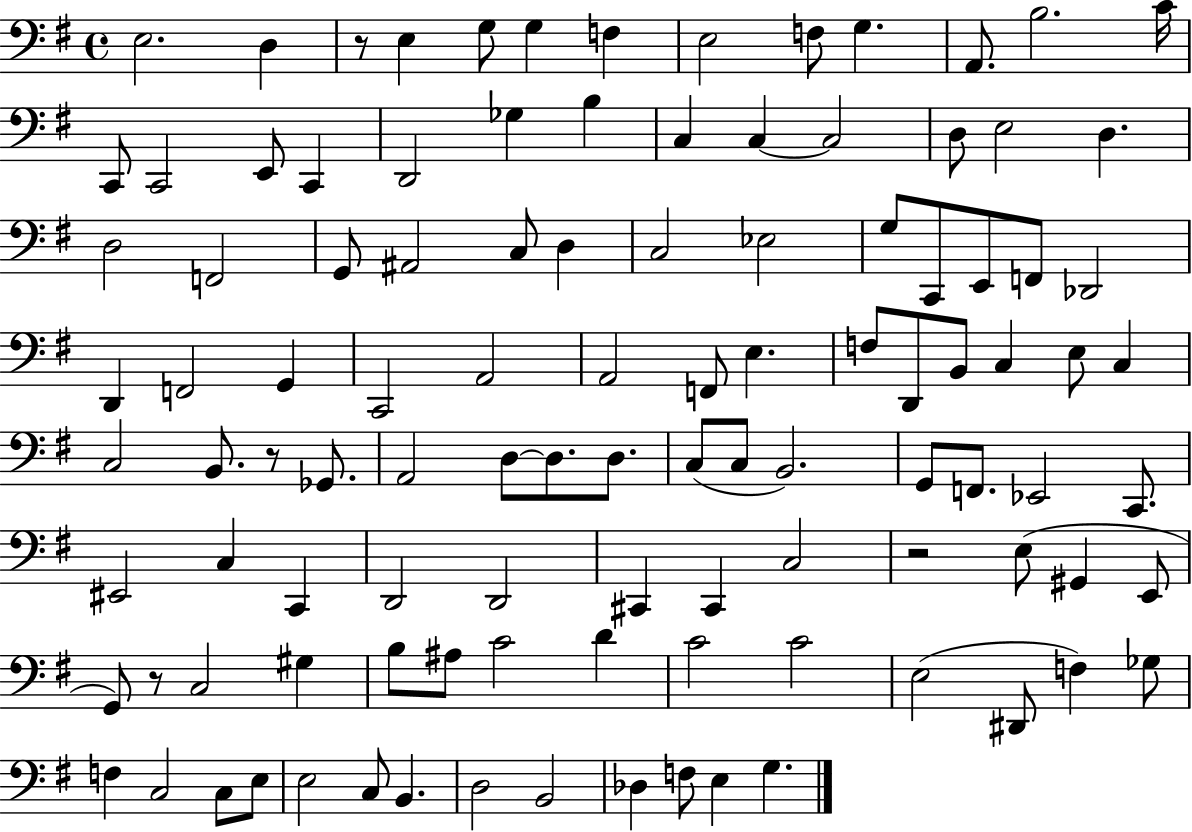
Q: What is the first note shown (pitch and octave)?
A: E3